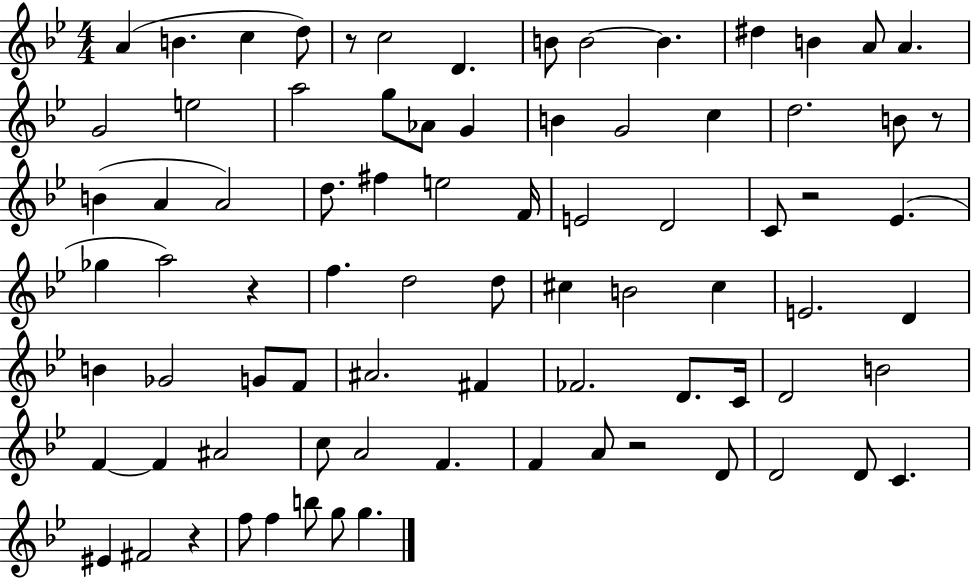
{
  \clef treble
  \numericTimeSignature
  \time 4/4
  \key bes \major
  a'4( b'4. c''4 d''8) | r8 c''2 d'4. | b'8 b'2~ b'4. | dis''4 b'4 a'8 a'4. | \break g'2 e''2 | a''2 g''8 aes'8 g'4 | b'4 g'2 c''4 | d''2. b'8 r8 | \break b'4( a'4 a'2) | d''8. fis''4 e''2 f'16 | e'2 d'2 | c'8 r2 ees'4.( | \break ges''4 a''2) r4 | f''4. d''2 d''8 | cis''4 b'2 cis''4 | e'2. d'4 | \break b'4 ges'2 g'8 f'8 | ais'2. fis'4 | fes'2. d'8. c'16 | d'2 b'2 | \break f'4~ f'4 ais'2 | c''8 a'2 f'4. | f'4 a'8 r2 d'8 | d'2 d'8 c'4. | \break eis'4 fis'2 r4 | f''8 f''4 b''8 g''8 g''4. | \bar "|."
}